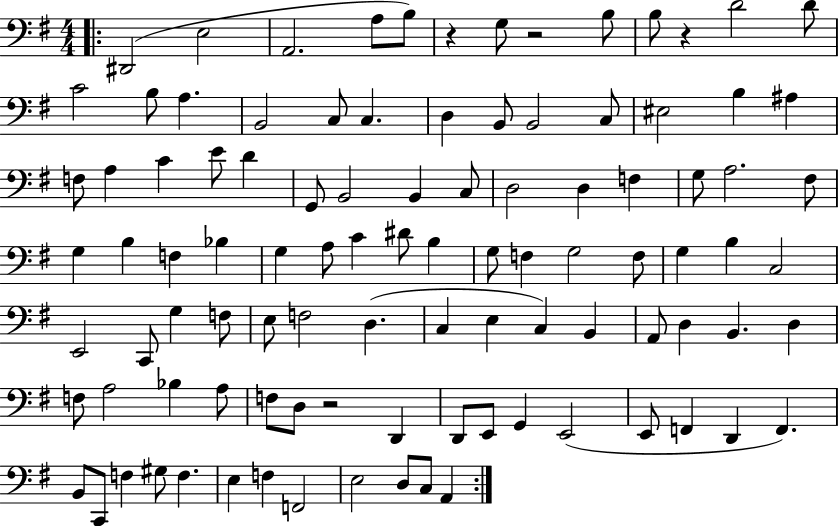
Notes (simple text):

D#2/h E3/h A2/h. A3/e B3/e R/q G3/e R/h B3/e B3/e R/q D4/h D4/e C4/h B3/e A3/q. B2/h C3/e C3/q. D3/q B2/e B2/h C3/e E#3/h B3/q A#3/q F3/e A3/q C4/q E4/e D4/q G2/e B2/h B2/q C3/e D3/h D3/q F3/q G3/e A3/h. F#3/e G3/q B3/q F3/q Bb3/q G3/q A3/e C4/q D#4/e B3/q G3/e F3/q G3/h F3/e G3/q B3/q C3/h E2/h C2/e G3/q F3/e E3/e F3/h D3/q. C3/q E3/q C3/q B2/q A2/e D3/q B2/q. D3/q F3/e A3/h Bb3/q A3/e F3/e D3/e R/h D2/q D2/e E2/e G2/q E2/h E2/e F2/q D2/q F2/q. B2/e C2/e F3/q G#3/e F3/q. E3/q F3/q F2/h E3/h D3/e C3/e A2/q